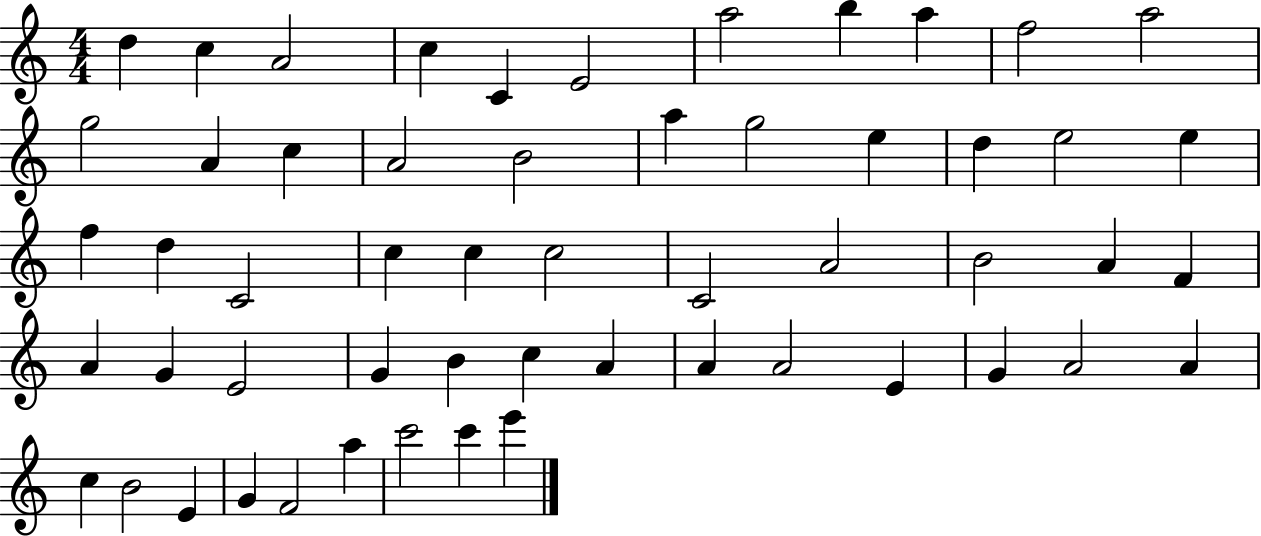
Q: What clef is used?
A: treble